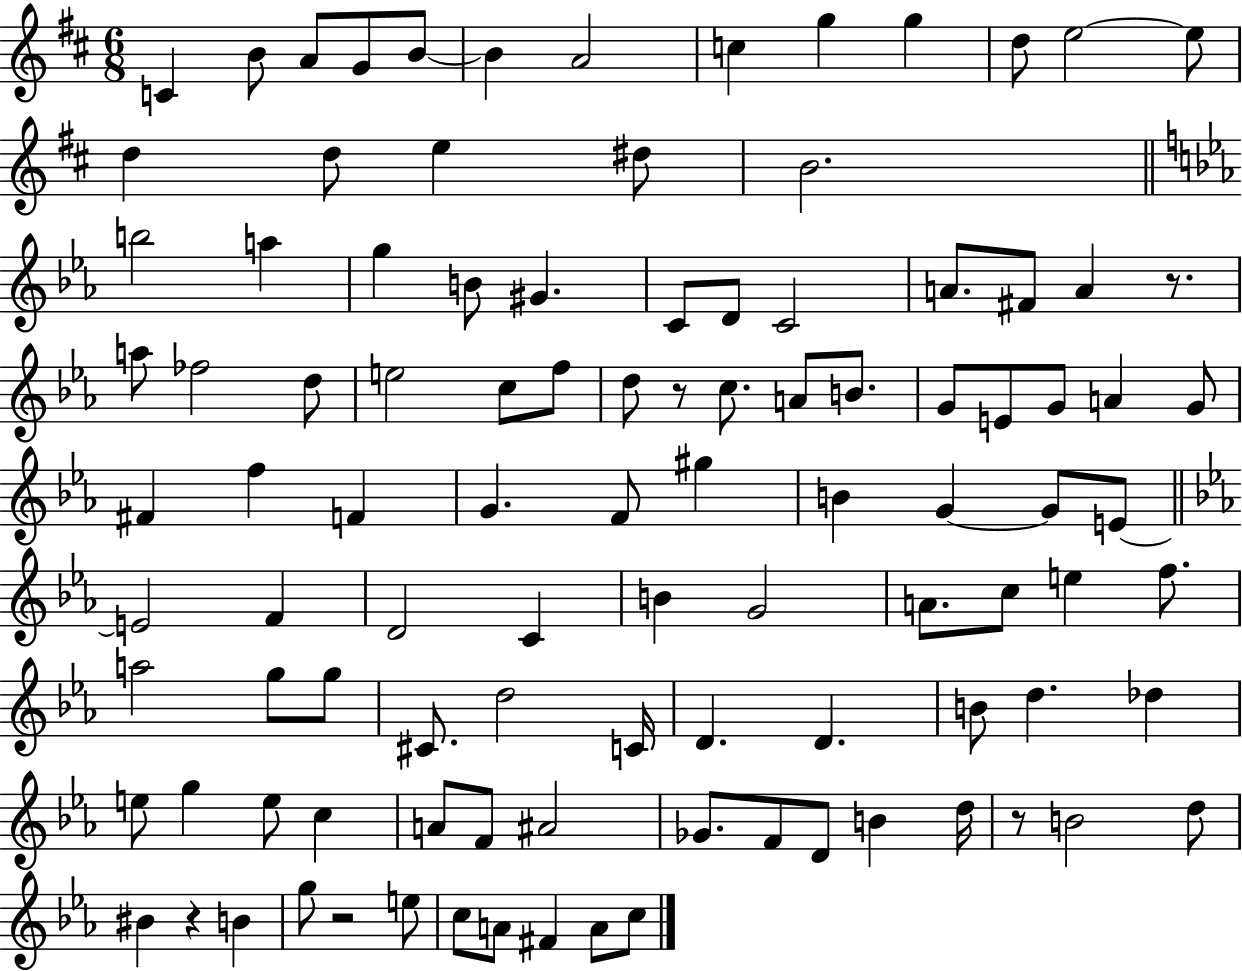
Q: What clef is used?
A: treble